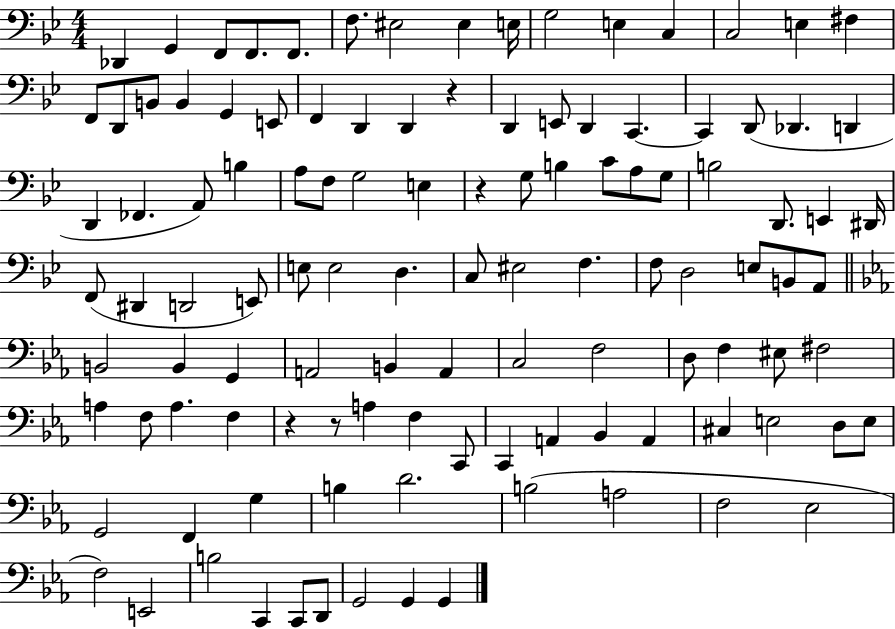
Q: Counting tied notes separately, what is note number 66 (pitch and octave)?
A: B2